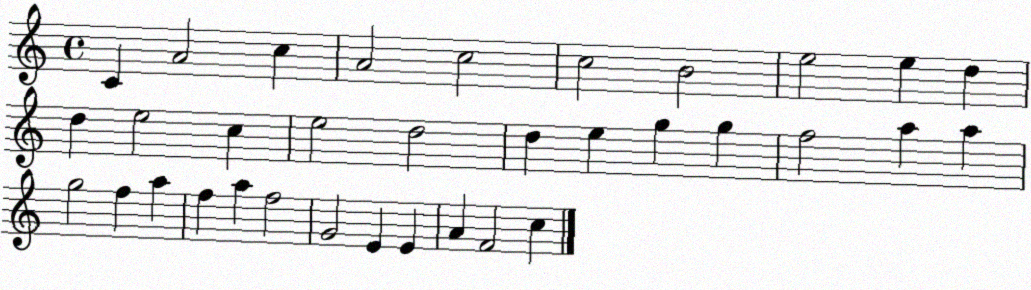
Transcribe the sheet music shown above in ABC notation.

X:1
T:
M:C
L:1/8
K:C
C2 A4 c2 | A4 c4 | c4 B4 | e4 e2 d2 |
d2 e4 c2 | e4 d4 | d2 e2 g2 g2 | f4 a2 a2 |
g4 f2 a2 | f2 a2 f4 | G4 E2 E2 | A2 F4 c2 |]